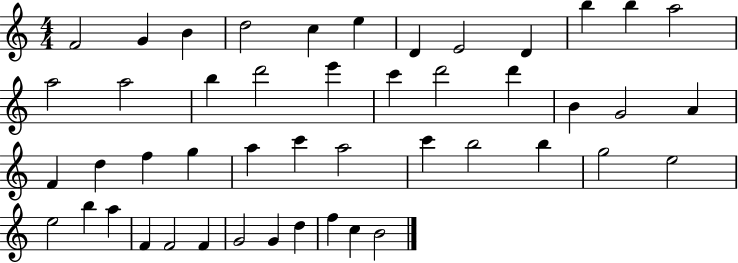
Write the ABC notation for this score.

X:1
T:
M:4/4
L:1/8
K:C
F4 G2 B2 | d4 c2 e2 | D2 E4 D2 | b2 b2 a4 |
a4 a4 | b2 d'4 e'2 | c'2 d'4 d'2 | B2 G4 A2 |
F2 d2 f2 g2 | a2 c'2 a4 | c'2 b4 b2 | g4 e4 |
e4 b2 a2 | F2 F4 F2 | G4 G2 d2 | f2 c2 B4 |]